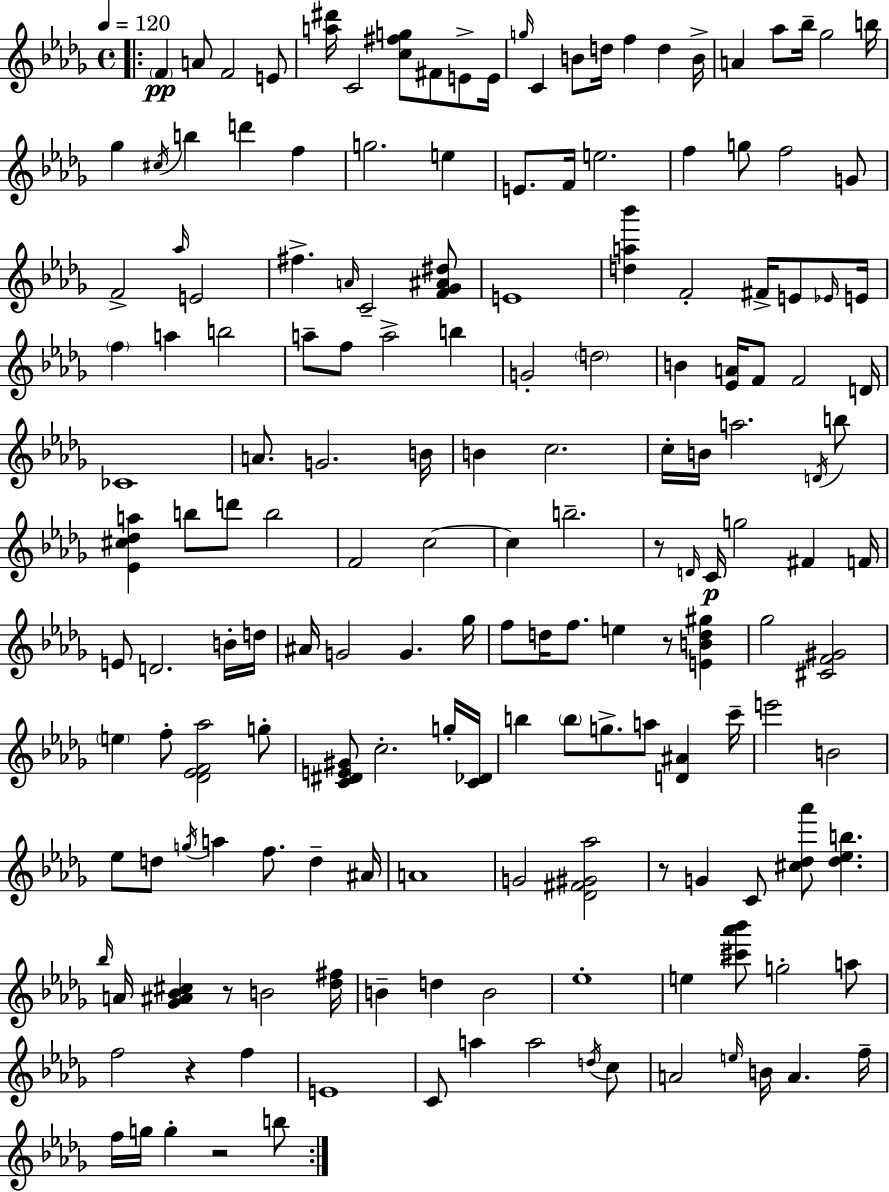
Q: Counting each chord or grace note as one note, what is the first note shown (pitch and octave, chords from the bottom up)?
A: F4